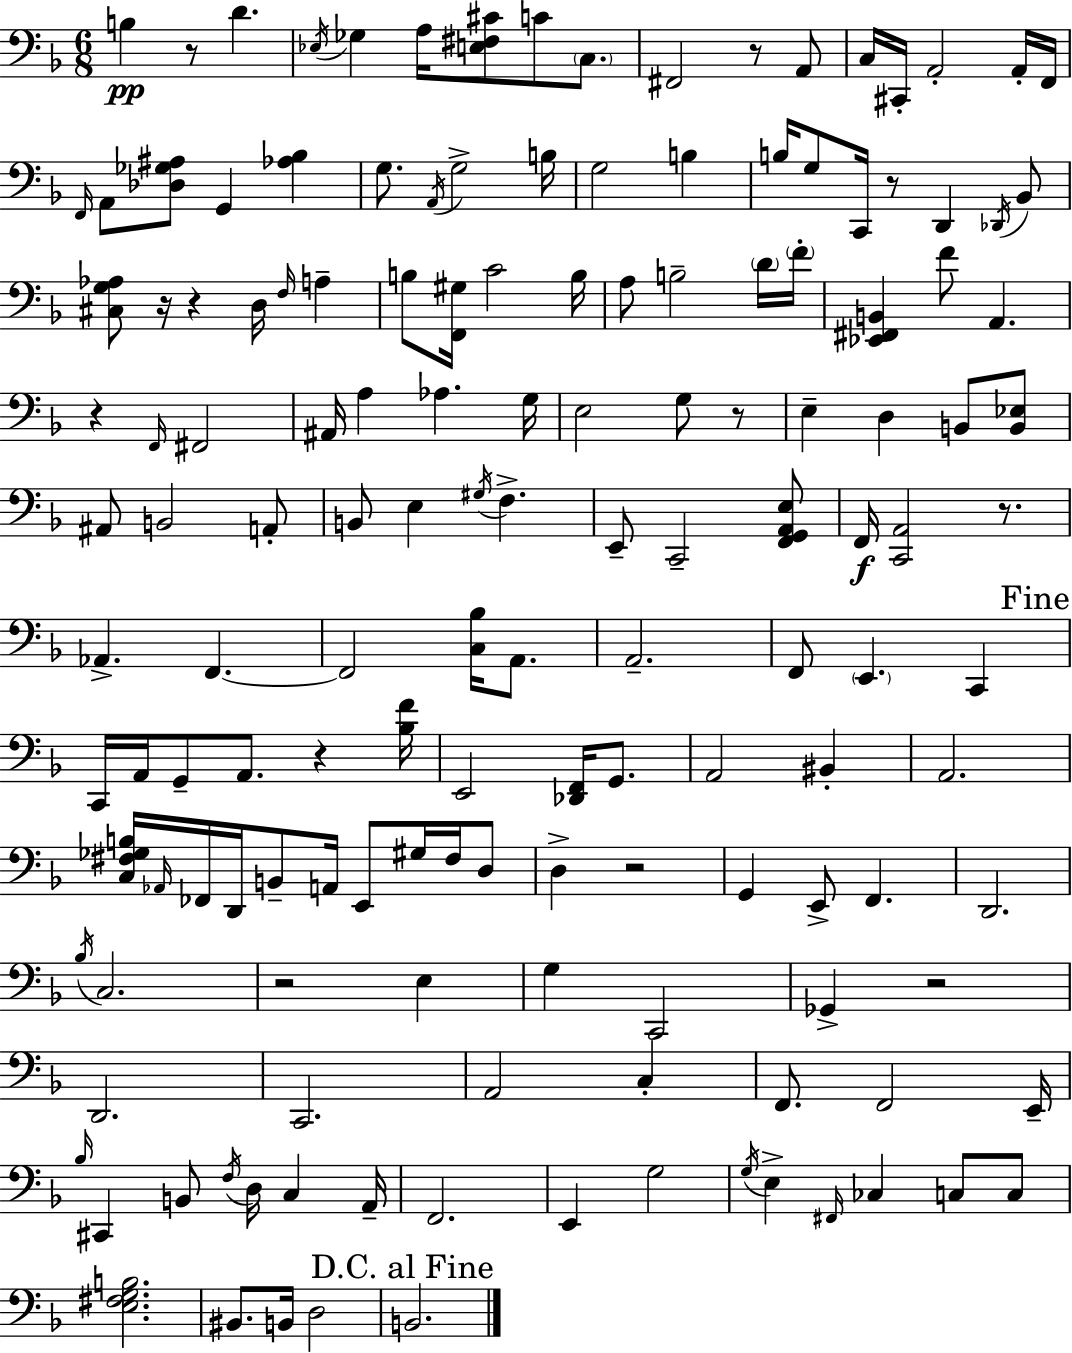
B3/q R/e D4/q. {Eb3/s} Gb3/q A3/s [E3,F#3,C#4]/e C4/e C3/e. F#2/h R/e A2/e C3/s C#2/s A2/h A2/s F2/s {F2/s} A2/e [Db3,Gb3,A#3]/e G2/q [Ab3,Bb3]/q G3/e. {A2/s} G3/h B3/s G3/h B3/q B3/s G3/e C2/s R/e D2/q {Db2/s} Bb2/e [C#3,G3,Ab3]/e R/s R/q D3/s {F3/s} A3/q B3/e [F2,G#3]/s C4/h B3/s A3/e B3/h D4/s F4/s [Eb2,F#2,B2]/q F4/e A2/q. R/q {F2/s} F#2/h A#2/s A3/q Ab3/q. G3/s E3/h G3/e R/e E3/q D3/q B2/e [B2,Eb3]/e A#2/e B2/h A2/e B2/e E3/q {G#3/s} F3/q. E2/e C2/h [F2,G2,A2,E3]/e F2/s [C2,A2]/h R/e. Ab2/q. F2/q. F2/h [C3,Bb3]/s A2/e. A2/h. F2/e E2/q. C2/q C2/s A2/s G2/e A2/e. R/q [Bb3,F4]/s E2/h [Db2,F2]/s G2/e. A2/h B#2/q A2/h. [C3,F#3,Gb3,B3]/s {Ab2/s} Fb2/s D2/s B2/e A2/s E2/e G#3/s F#3/s D3/e D3/q R/h G2/q E2/e F2/q. D2/h. {Bb3/s} C3/h. R/h E3/q G3/q C2/h Gb2/q R/h D2/h. C2/h. A2/h C3/q F2/e. F2/h E2/s {Bb3/s} C#2/q B2/e {F3/s} D3/s C3/q A2/s F2/h. E2/q G3/h {G3/s} E3/q {F#2/s} Cb3/q C3/e C3/e [E3,F#3,G3,B3]/h. B#2/e. B2/s D3/h B2/h.